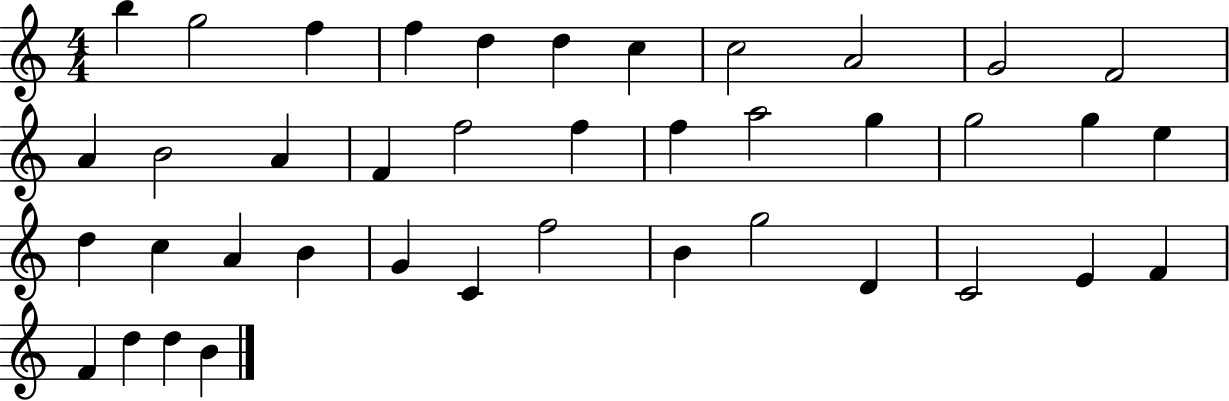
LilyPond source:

{
  \clef treble
  \numericTimeSignature
  \time 4/4
  \key c \major
  b''4 g''2 f''4 | f''4 d''4 d''4 c''4 | c''2 a'2 | g'2 f'2 | \break a'4 b'2 a'4 | f'4 f''2 f''4 | f''4 a''2 g''4 | g''2 g''4 e''4 | \break d''4 c''4 a'4 b'4 | g'4 c'4 f''2 | b'4 g''2 d'4 | c'2 e'4 f'4 | \break f'4 d''4 d''4 b'4 | \bar "|."
}